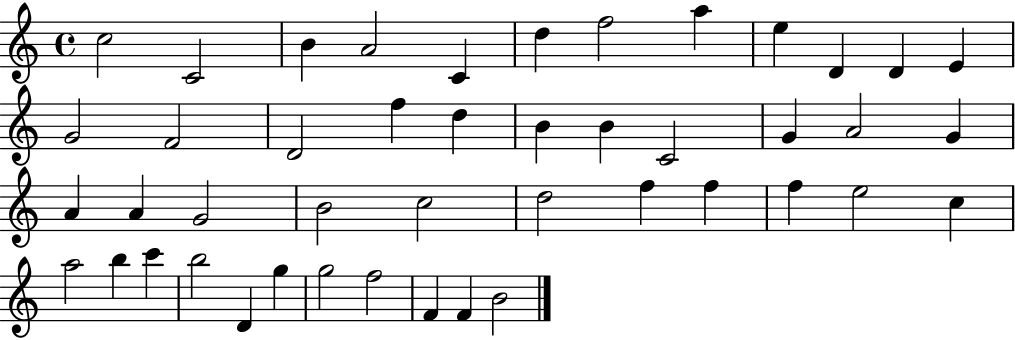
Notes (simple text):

C5/h C4/h B4/q A4/h C4/q D5/q F5/h A5/q E5/q D4/q D4/q E4/q G4/h F4/h D4/h F5/q D5/q B4/q B4/q C4/h G4/q A4/h G4/q A4/q A4/q G4/h B4/h C5/h D5/h F5/q F5/q F5/q E5/h C5/q A5/h B5/q C6/q B5/h D4/q G5/q G5/h F5/h F4/q F4/q B4/h